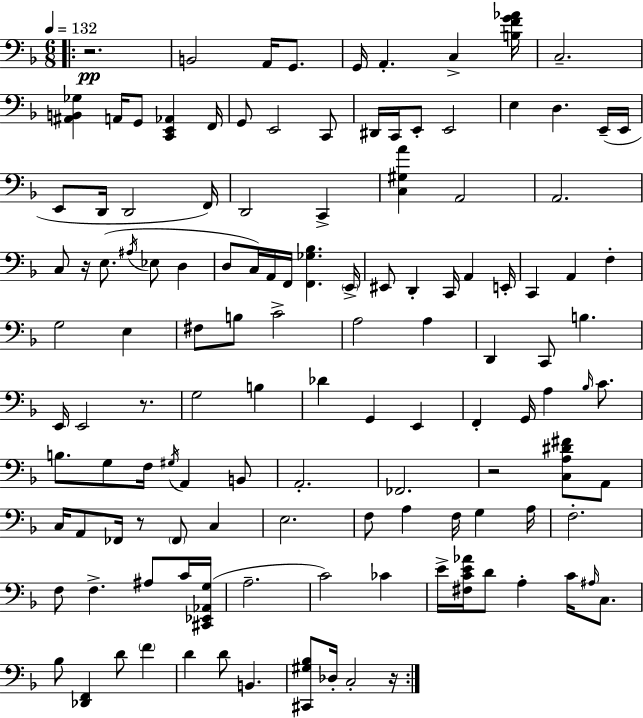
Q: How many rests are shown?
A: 6